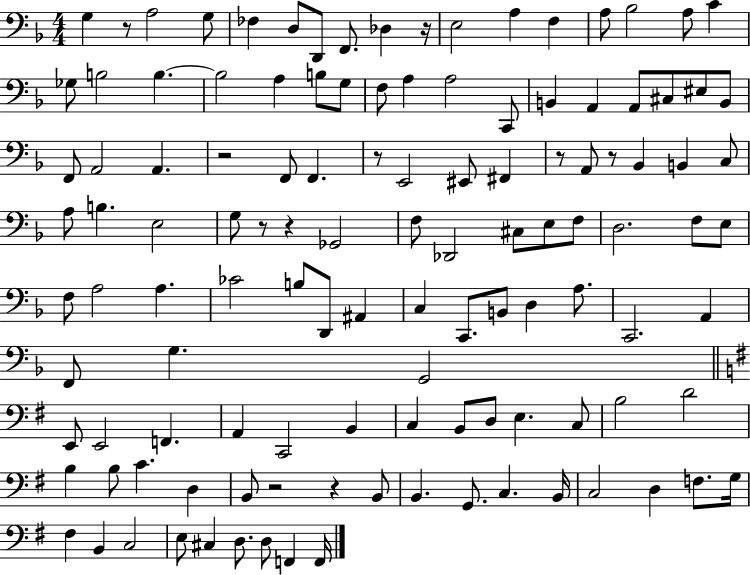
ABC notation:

X:1
T:
M:4/4
L:1/8
K:F clef=bass
G,2 z A,4 G, | _F,2 D, D,, =F,,3/2 _D,2 z/2 | E,4 A,2 F,2 | A, B,4 A, C2 |
_G, =B,4 =B,3- | =B,4 A,2 =B, G, | F, A,2 A,4 C,, | =B,,2 A,,2 A,, ^C, ^E, =B,, |
F,, A,,4 A,,3 | z4 F,, F,,3 | z E,,4 ^E,, ^F,,2 | z A,, z B,,2 =B,,2 C, |
A, =B,3 E,4 | G, z z2 _G,,4 | F, _D,,4 ^C, E, F, | D,6 F, E, |
F, A,4 A,3 | _C4 =B, D,, ^A,,2 | C,2 C,,3/2 =B,, D,2 A,3/2 | C,,6 A,,2 |
F,, G,3 G,,4 ||
K:G clef=bass
E,, E,,4 =F,,3 | A,,2 C,,4 B,,2 | C,2 B,, D, E,3 C, | B,4 D4 |
B,2 B, C3 D,2 | B,, z4 z2 B,, | B,,3 G,,3/2 C,3 B,,/2 | C,4 D,2 =F,3/2 G,/2 |
F,2 B,,2 C,4 | E, ^C,2 D,3/2 D, =F,,2 =F,,/2 |]